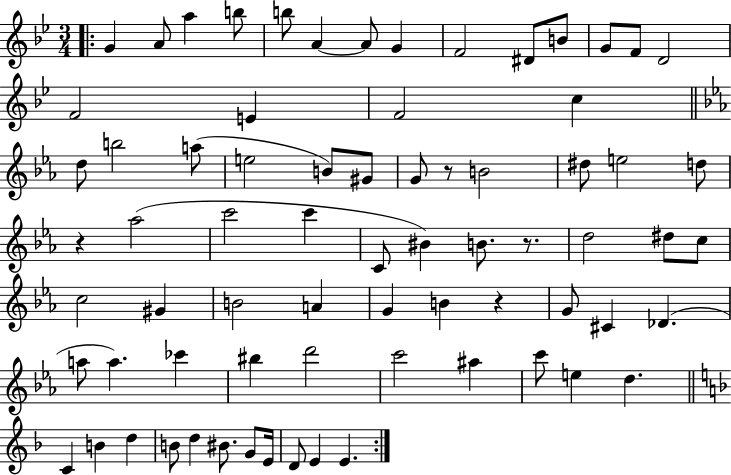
G4/q A4/e A5/q B5/e B5/e A4/q A4/e G4/q F4/h D#4/e B4/e G4/e F4/e D4/h F4/h E4/q F4/h C5/q D5/e B5/h A5/e E5/h B4/e G#4/e G4/e R/e B4/h D#5/e E5/h D5/e R/q Ab5/h C6/h C6/q C4/e B#4/q B4/e. R/e. D5/h D#5/e C5/e C5/h G#4/q B4/h A4/q G4/q B4/q R/q G4/e C#4/q Db4/q. A5/e A5/q. Cb6/q B#5/q D6/h C6/h A#5/q C6/e E5/q D5/q. C4/q B4/q D5/q B4/e D5/q B#4/e. G4/e E4/s D4/e E4/q E4/q.